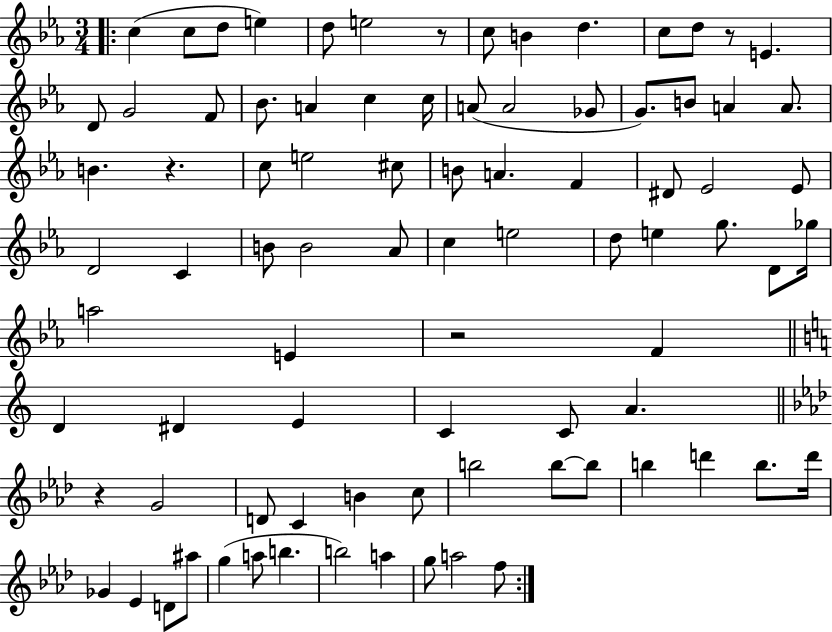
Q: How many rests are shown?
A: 5